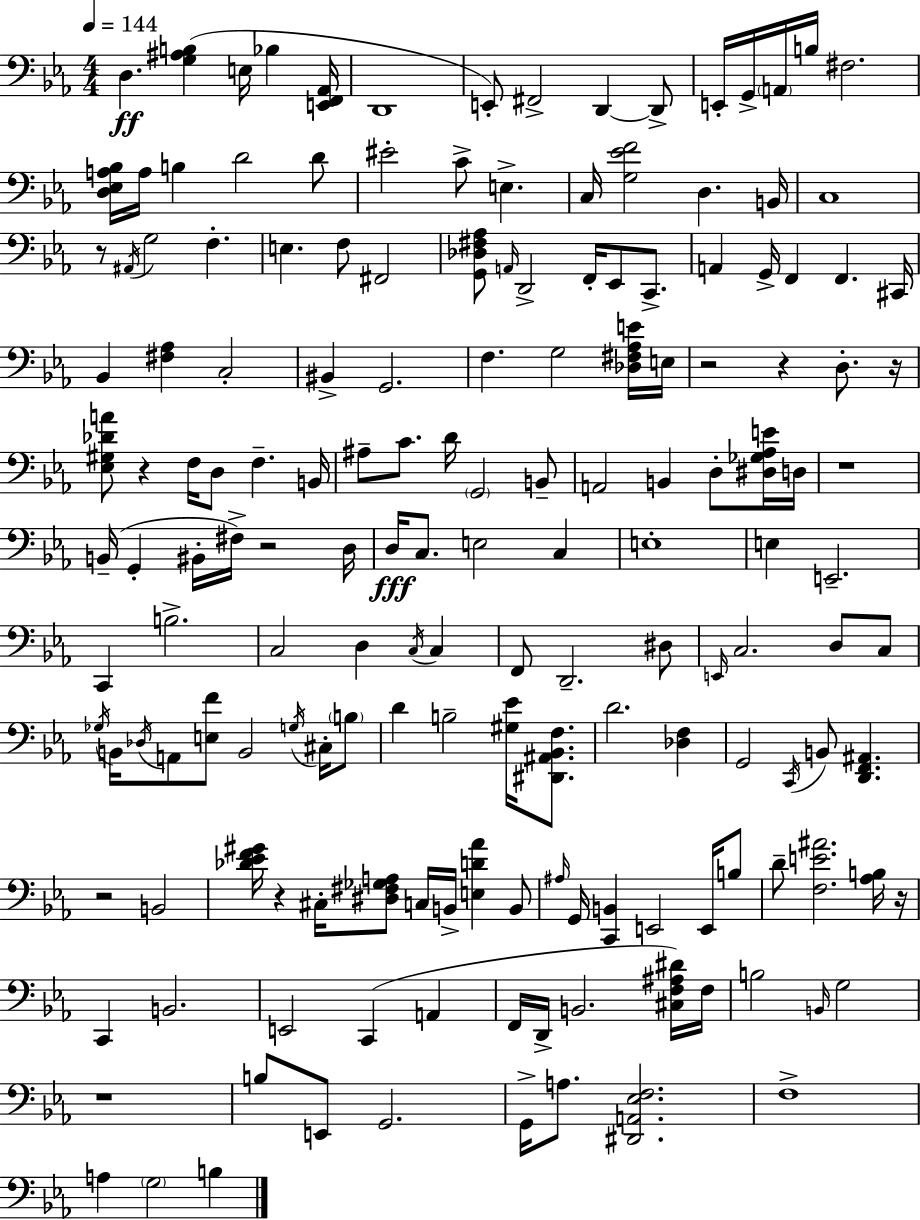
{
  \clef bass
  \numericTimeSignature
  \time 4/4
  \key ees \major
  \tempo 4 = 144
  d4.\ff <g ais b>4( e16 bes4 <e, f, aes,>16 | d,1 | e,8-.) fis,2-> d,4~ d,8-> | e,16-. g,16-> \parenthesize a,16 b16 fis2. | \break <d ees a bes>16 a16 b4 d'2 d'8 | eis'2-. c'8-> e4.-> | c16 <g ees' f'>2 d4. b,16 | c1 | \break r8 \acciaccatura { ais,16 } g2 f4.-. | e4. f8 fis,2 | <g, des fis aes>8 \grace { a,16 } d,2-> f,16-. ees,8 c,8.-> | a,4 g,16-> f,4 f,4. cis,16 | \break bes,4 <fis aes>4 c2-. | bis,4-> g,2. | f4. g2 <des fis aes e'>16 e16 | r2 r4 d8.-. r16 | \break <ees gis des' a'>8 r4 f16 d8 f4.-- b,16 | ais8-- c'8. d'16 \parenthesize g,2 b,8-- | a,2 b,4 d8-. <dis ges aes e'>16 d16 | r1 | \break b,16--( g,4-. bis,16-. fis16->) r2 d16 | d16\fff c8. e2 c4 | e1-. | e4 e,2.-- | \break c,4 b2.-> | c2 d4 \acciaccatura { c16 } c4 | f,8 d,2.-- dis8 | \grace { e,16 } c2. d8 c8 | \break \acciaccatura { ges16 } b,16 \acciaccatura { des16 } a,8 <e f'>8 b,2 \acciaccatura { g16 } cis16-. \parenthesize b8 | d'4 b2-- <gis ees'>16 <dis, ais, bes, f>8. | d'2. <des f>4 | g,2 \acciaccatura { c,16 } b,8 <d, f, ais,>4. | \break r2 b,2 | <des' ees' f' gis'>16 r4 cis16-. <dis fis ges a>8 c16 b,16-> <e d' aes'>4 b,8 | \grace { ais16 } g,16 <c, b,>4 e,2 e,16 b8 | d'8-- <f e' ais'>2. <aes b>16 r16 | \break c,4 b,2. | e,2 c,4( a,4 | f,16 d,16-> b,2. <cis f ais dis'>16) f16 | b2 \grace { b,16 } g2 | \break r1 | b8 e,8 g,2. | g,16-> a8. <dis, a, ees f>2. | f1-> | \break a4 \parenthesize g2 b4 | \bar "|."
}